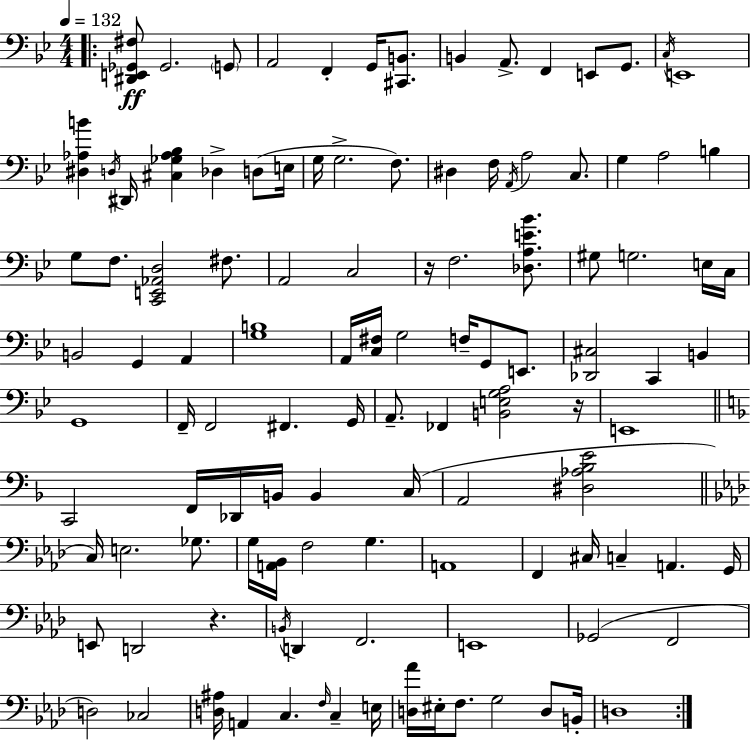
{
  \clef bass
  \numericTimeSignature
  \time 4/4
  \key g \minor
  \tempo 4 = 132
  \repeat volta 2 { \bar ".|:" <dis, e, ges, fis>8\ff ges,2. \parenthesize g,8 | a,2 f,4-. g,16 <cis, b,>8. | b,4 a,8.-> f,4 e,8 g,8. | \acciaccatura { c16 } e,1 | \break <dis aes b'>4 \acciaccatura { d16 } dis,16 <cis ges aes bes>4 des4-> d8( e16 | g16 g2.-> f8.) | dis4 f16 \acciaccatura { a,16 } a2 c8. | g4 a2 b4 | \break g8 f8. <c, e, aes, d>2 fis8. | a,2 c2 | r16 f2. <des a e' bes'>8. | gis8 g2. e16 c16 | \break b,2 g,4 a,4 | <g b>1 | a,16 <c fis>16 g2 f16-- g,8 e,8. | <des, cis>2 c,4 b,4 | \break g,1 | f,16-- f,2 fis,4. g,16 | a,8.-- fes,4 <b, e g a>2 r16 | e,1 | \break \bar "||" \break \key d \minor c,2 f,16 des,16 b,16 b,4 c16( | a,2 <dis aes bes e'>2 | \bar "||" \break \key f \minor c16) e2. ges8. | g16 <a, bes,>16 f2 g4. | a,1 | f,4 cis16 c4-- a,4. g,16 | \break e,8 d,2 r4. | \acciaccatura { b,16 } d,4 f,2. | e,1 | ges,2( f,2 | \break d2) ces2 | <d ais>16 a,4 c4. \grace { f16 } c4-- e16 | <d aes'>16 eis16-. f8. g2 d8 b,16-. | d1 | \break }
}